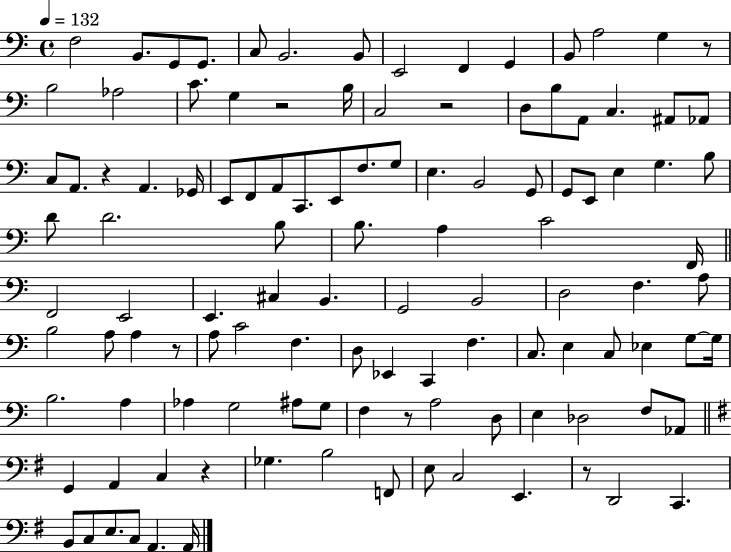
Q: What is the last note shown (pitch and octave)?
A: A2